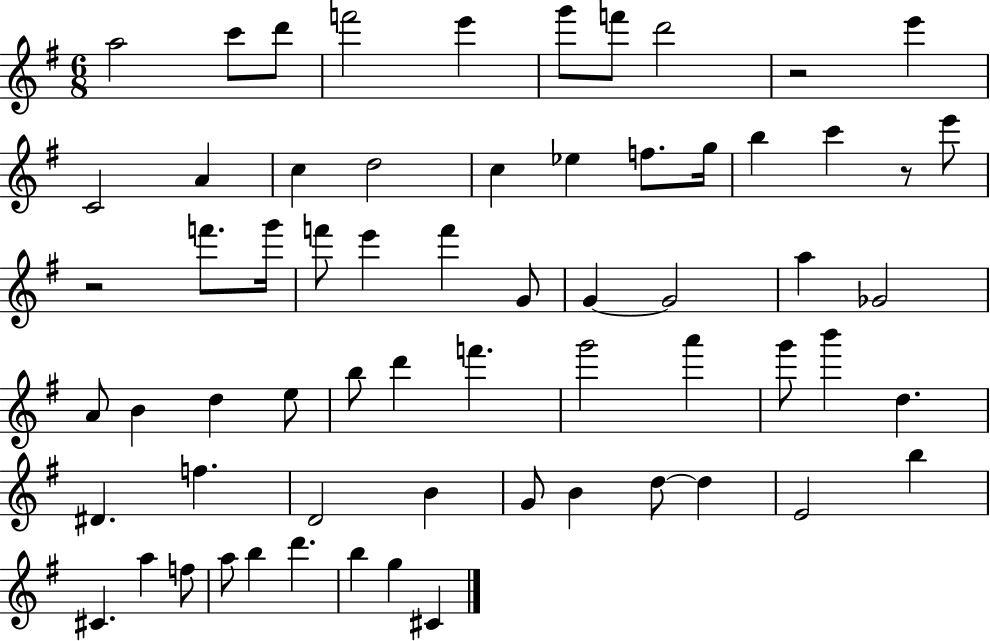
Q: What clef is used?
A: treble